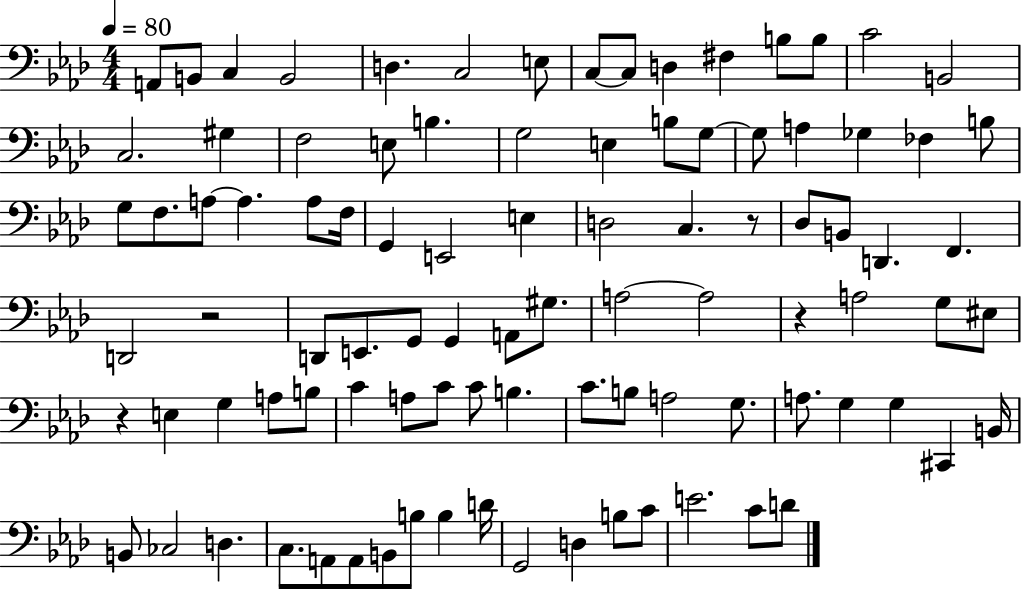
X:1
T:
M:4/4
L:1/8
Q:1/4=80
K:Ab clef=bass
=A,, =B,, C,2 =B,,4 | =D,3 C,4 =E, | C,- C, =D,2 ^F,2 =B, =B, | C4 =B,,4 |
C,6 ^G,2 | F,4 =E, =B,3 | G,4 =E,2 =B, G,- | G, =A,2 _G,2 _F,2 =B, |
G, F,3/2 =A,- =A,3 =A, F,/2 | G,,2 =E,,4 =E,2 | =D,4 C,3 z | D, =B,, =D,,3 F,,3 |
=D,,4 z4 | =D,, =E,,3/2 G,, G,,2 =A,, ^G,3/2 | =A,4- =A,4 | z2 =A,4 G, ^E, |
z2 =E,2 G,2 =A, =B, | C2 =A, C C =B,3 | C3/2 =B, =A,4 G,3/2 | =A,3/2 G,2 G,2 ^C,,2 =B,,/2 |
=B,, _C,4 =D,3 | C,3/2 =A,, =A,, =B,, =B, =B,2 =D/2 | G,,4 =D,2 =B, C | =E6 C =D |]